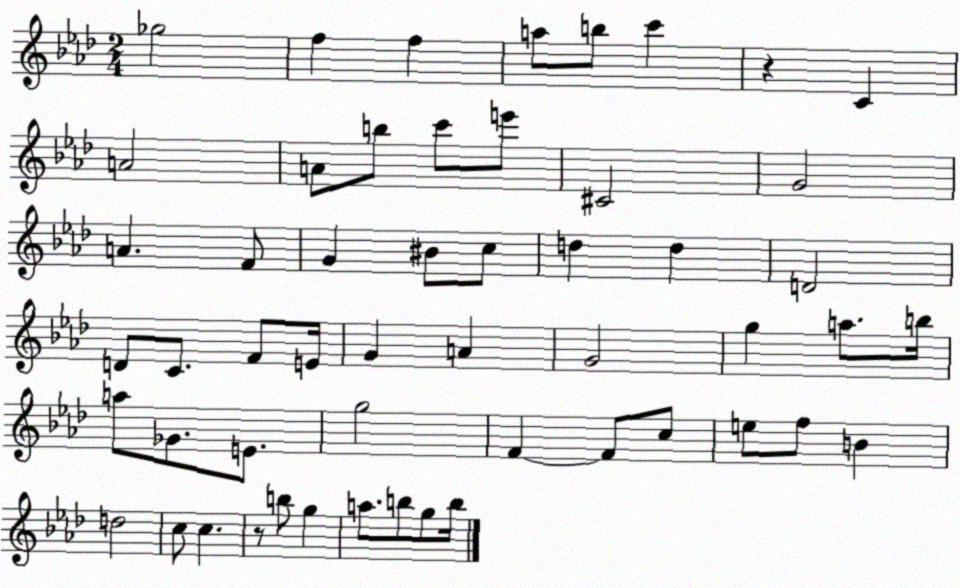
X:1
T:
M:2/4
L:1/8
K:Ab
_g4 | f2 f2 | =a =b c'2 | z2 C2 |
=A4 | =A =b c' =e' | ^C4 | G4 |
=A3 F | G2 ^B c | =d2 =d2 | =D4 |
=D C3/2 F =E/2 | G2 =A2 | G4 | g2 =a3/2 =b/2 |
=a _G3/2 =E3/2 | g4 | F2- F c | =e f =B2 |
=d4 | c c3 | z =b g2 | =a3/2 =b g =b/2 |]